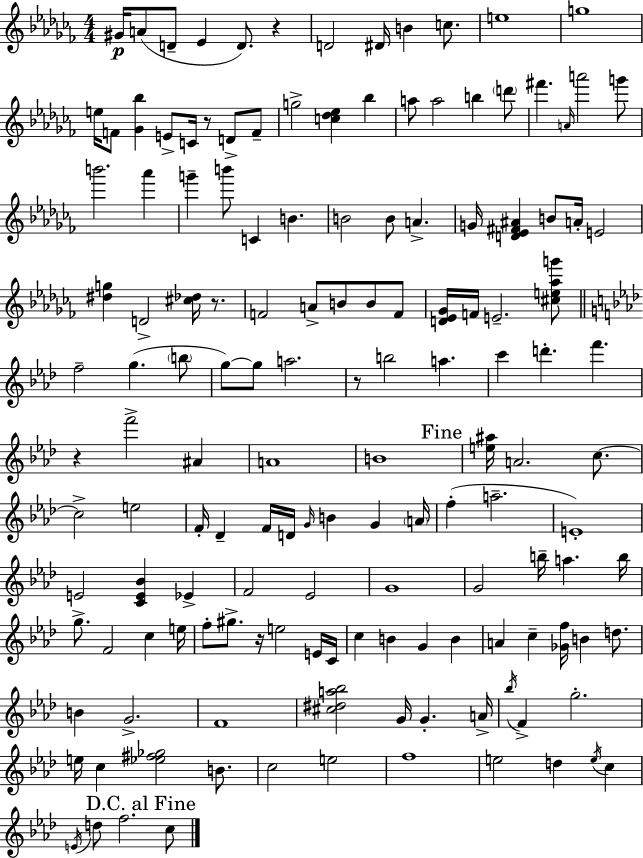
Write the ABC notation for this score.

X:1
T:
M:4/4
L:1/8
K:Abm
!p!^G/2 (=A !tenuto!=D E2 =D3/2) z2 | =D4 ^D/2 =B2 =c3/2 | =e8 | =g8 |
=e/2 =F [Gb]2 !accent!=E =C/2 z !accent!=D !tenuto!=F | !accent!=g4 [=cde]2 b2 | =a =a4 =b2 =d' | ^f'3 {=A/2} =a'4 =g' |
=b'6 a'2 | !tenuto!=g'2 =b' =C2 =B3 | =B4 =B !accent!=A3 | =G/2 [=DE^F^A]2 =B .=A/2 =E4 |
[^d=g]2 !accent!=D4 [^c_d]/2 z3/2 | =F4 !accent!=A =B =B =F | [=DEG]/2 =F/2 !tenuto!=E6 [^c=ea=g'] ||
K:Ab
!tenuto!f4 (g3 =b | g-) g =a6 | z =b4 =a3 | c'2 .=d'3 f'3 |
z2 !accent!f'4 ^A2 | =A8 | =B8 "^Fine"| [=e^a]/2 =A6 c3/2- |
!accent!c4 =e4 | .F/2 !tenuto!D2 F/2 =D/2 {G/2} =B2 G2 =A/2 | (.f2 !tenuto!=a6 | .=E8) |
=E4 [C=EB]2 !accent!_E2 | F4 E4 | G8 | G4 !tenuto!=b/2 =a3 =b/2 |
!accent!g3/2 F4 c2 =e/2 | .f !accent!^g3/2 z/2 =e4 =E/2 C/2 | c2 =B2 G2 =B2 | =A2 !tenuto!c2 [_Gf]/2 =B2 =d3/2 |
=B2 !accent!G6 | F8 | [^c^d=ab]4 G/2 .G3 !accent!=A/2 | {/b/2} !accent!F2 .g6 |
=e/2 c2 [_e^f_g]4 =B3/2 | c4 =e4 | f8 | =e4 =d2 {/=e/2} c2 |
{/=E/2} =d f6 c "^D.C. al Fine"|]